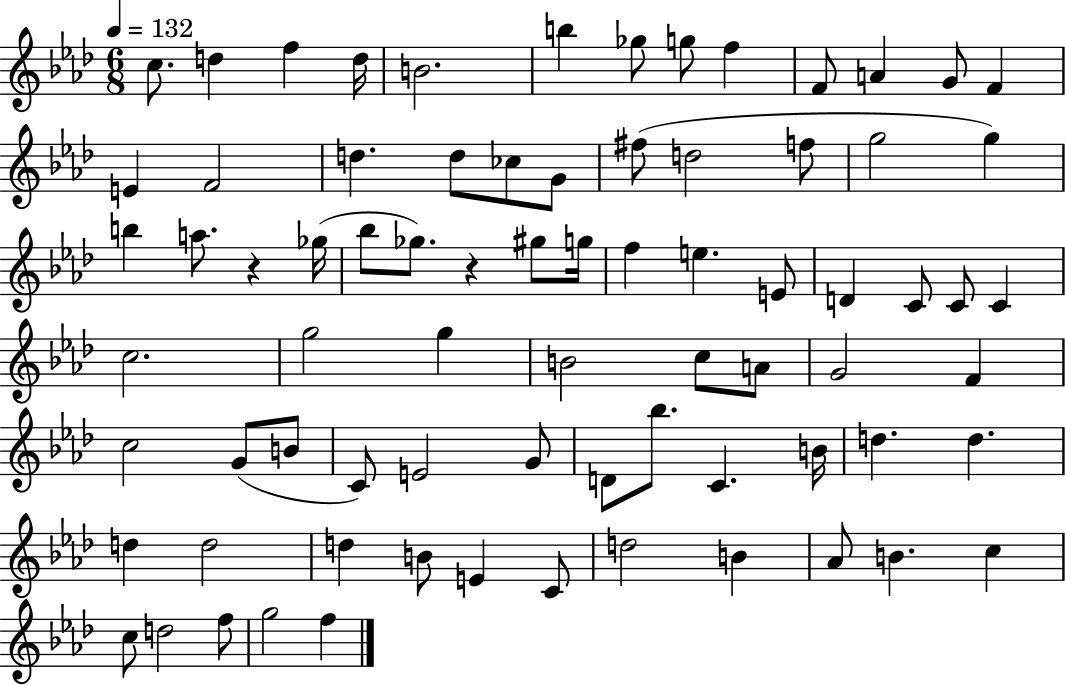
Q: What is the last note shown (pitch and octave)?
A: F5